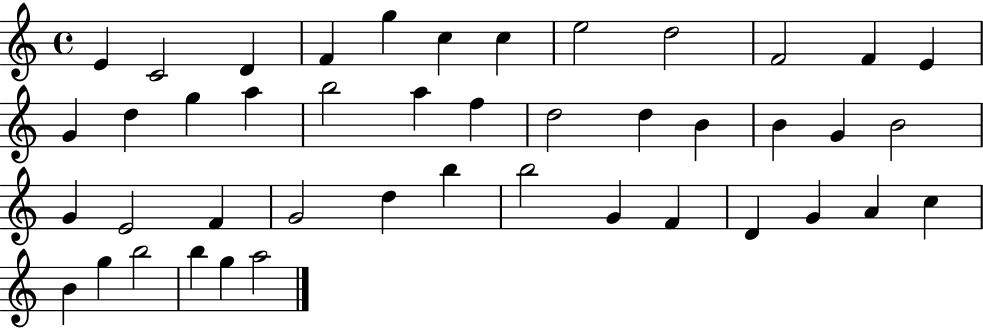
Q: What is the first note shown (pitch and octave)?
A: E4